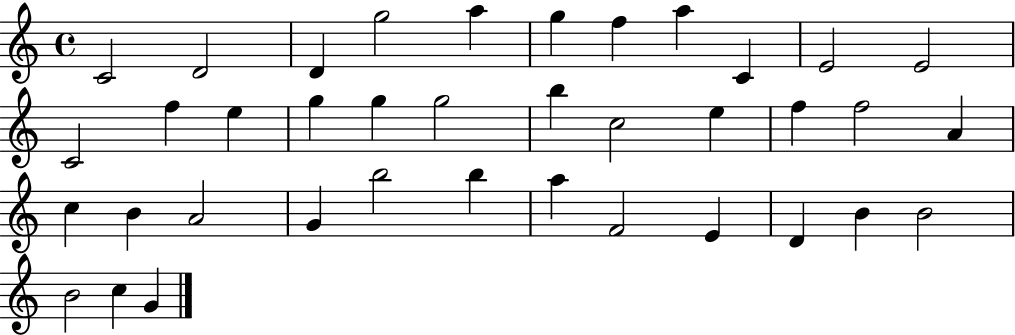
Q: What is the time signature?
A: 4/4